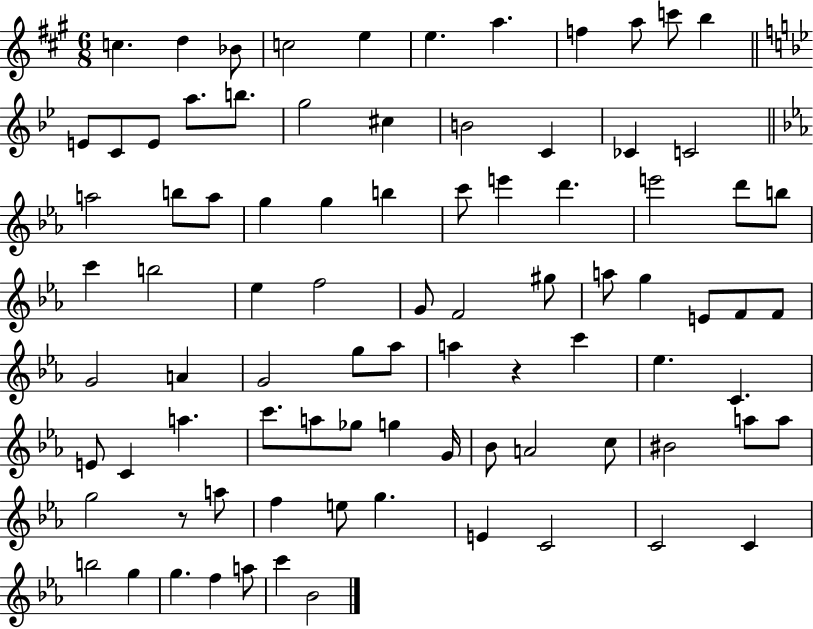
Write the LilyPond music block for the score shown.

{
  \clef treble
  \numericTimeSignature
  \time 6/8
  \key a \major
  c''4. d''4 bes'8 | c''2 e''4 | e''4. a''4. | f''4 a''8 c'''8 b''4 | \break \bar "||" \break \key bes \major e'8 c'8 e'8 a''8. b''8. | g''2 cis''4 | b'2 c'4 | ces'4 c'2 | \break \bar "||" \break \key c \minor a''2 b''8 a''8 | g''4 g''4 b''4 | c'''8 e'''4 d'''4. | e'''2 d'''8 b''8 | \break c'''4 b''2 | ees''4 f''2 | g'8 f'2 gis''8 | a''8 g''4 e'8 f'8 f'8 | \break g'2 a'4 | g'2 g''8 aes''8 | a''4 r4 c'''4 | ees''4. c'4. | \break e'8 c'4 a''4. | c'''8. a''8 ges''8 g''4 g'16 | bes'8 a'2 c''8 | bis'2 a''8 a''8 | \break g''2 r8 a''8 | f''4 e''8 g''4. | e'4 c'2 | c'2 c'4 | \break b''2 g''4 | g''4. f''4 a''8 | c'''4 bes'2 | \bar "|."
}